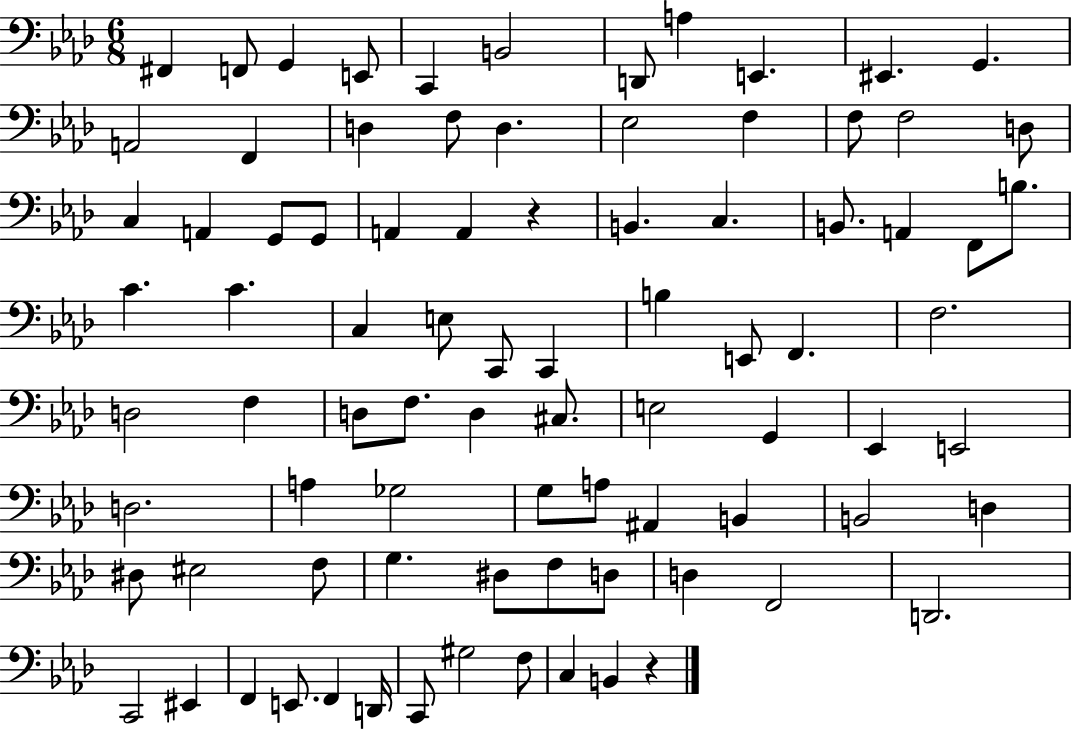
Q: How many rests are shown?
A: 2